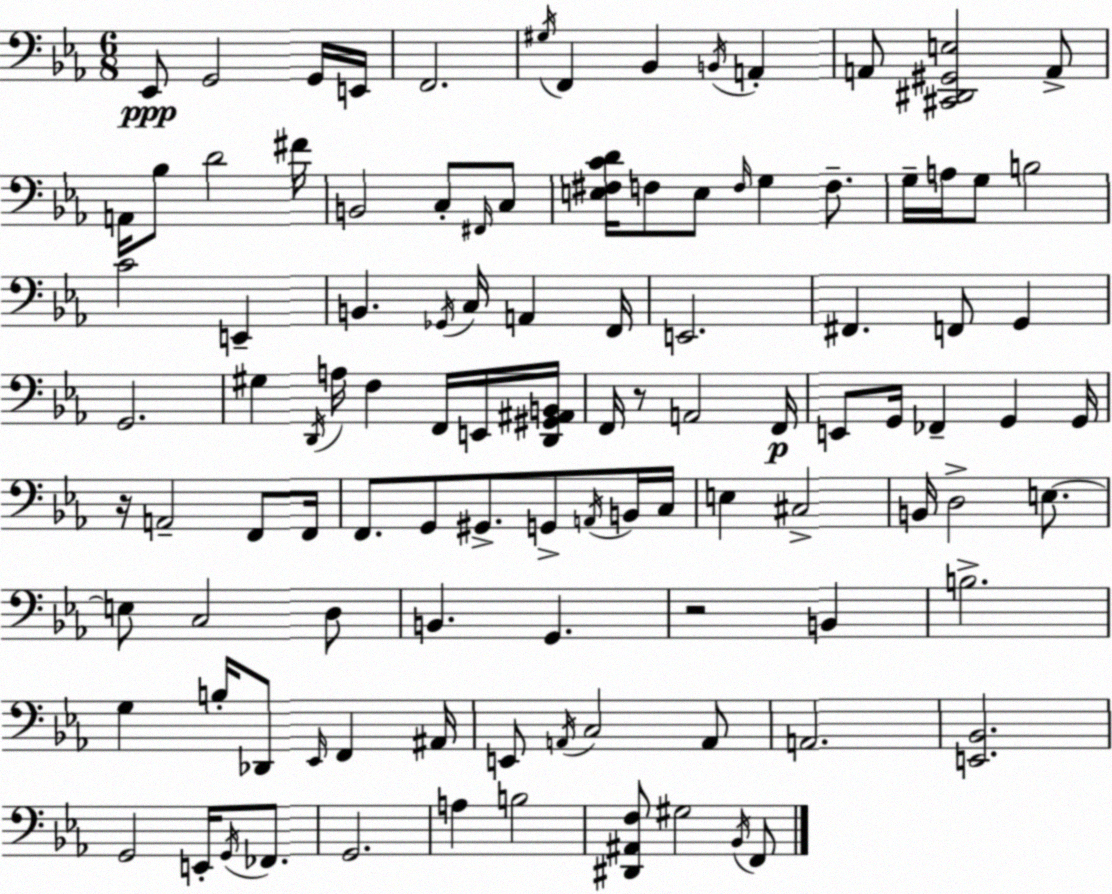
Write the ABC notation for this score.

X:1
T:
M:6/8
L:1/8
K:Eb clef=bass
!ppp!E,, G,,4 G,,/2 =E,,/2 | F,,6 | {/^G,/2} F,,2 B,,2 {/=B,,/2} .=A,,2 | =A,, [^C,,^D,,^G,,=E,]4 !accent!=A,, |
=A,,/2 B, D4 ^F/2 | =B,,4 .C, {^F,,/2} C, | [=E,^F,CD]/2 =F, =E, {=F,/2} G,2 !tenuto!=F,3/2 | !tenuto!G,/2 =A,/2 G, =B,4 |
C4 !tenuto!=E,,2 | =B,,3 {/_G,,/2} C,/2 =A,,2 F,,/2 | =E,,6 | ^F,,3 =F,, G,,2 |
G,,6 | ^G,2 {/D,,/2} =A,/2 F,2 F,,/2 =E,,/2 [D,,^G,,^A,,=B,,]/2 | F,,/2 z =A,,4 !p!F,,/2 | =E,, G,,/2 !tenuto!_F,,2 G,,2 G,,/2 |
z/2 !tenuto!=A,,4 F,, F,,/2 | F,,3/2 G,, !accent!^G,,3/2 !accent!=G,, {/=A,,/2} =B,,/2 C,/2 | =E,2 !accent!^C,4 | =B,,/2 !accent!D,4 =E,3/2- |
=E, C,4 D, | =B,,3 G,,3 | z4 =B,,2 | !accent!=B,6 |
G,2 .=B,/2 _D,, {E,,/2} F,,2 ^A,,/2 | =E,, {/=A,,/2} C,4 =A,, | =A,,6 | [=E,,B,,]6 |
G,,4 .=E,,/2 {/G,,/2} _F,,3/2 | G,,6 | =A,2 =B,4 | [^D,,^A,,F,] ^G,4 {/B,,/2} F,, |]